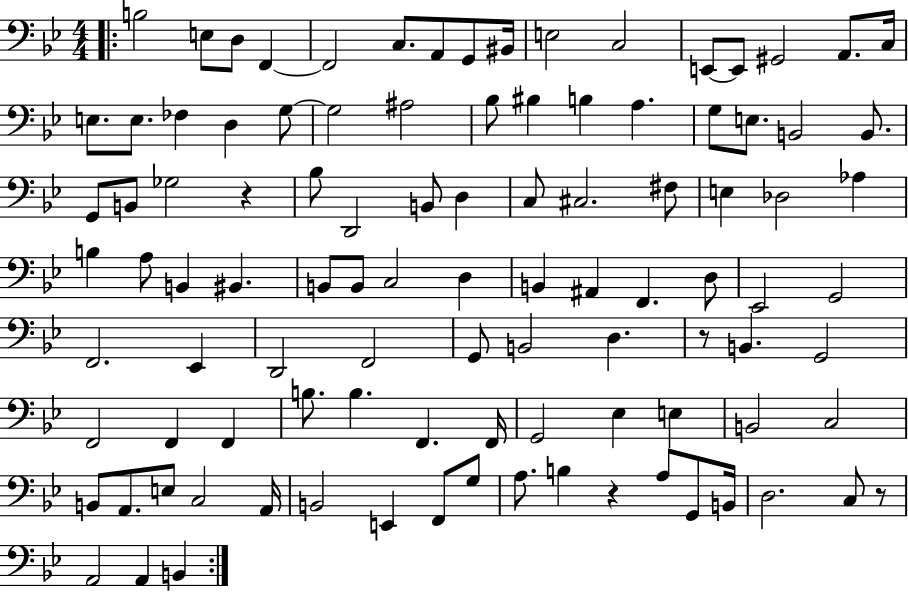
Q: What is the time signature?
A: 4/4